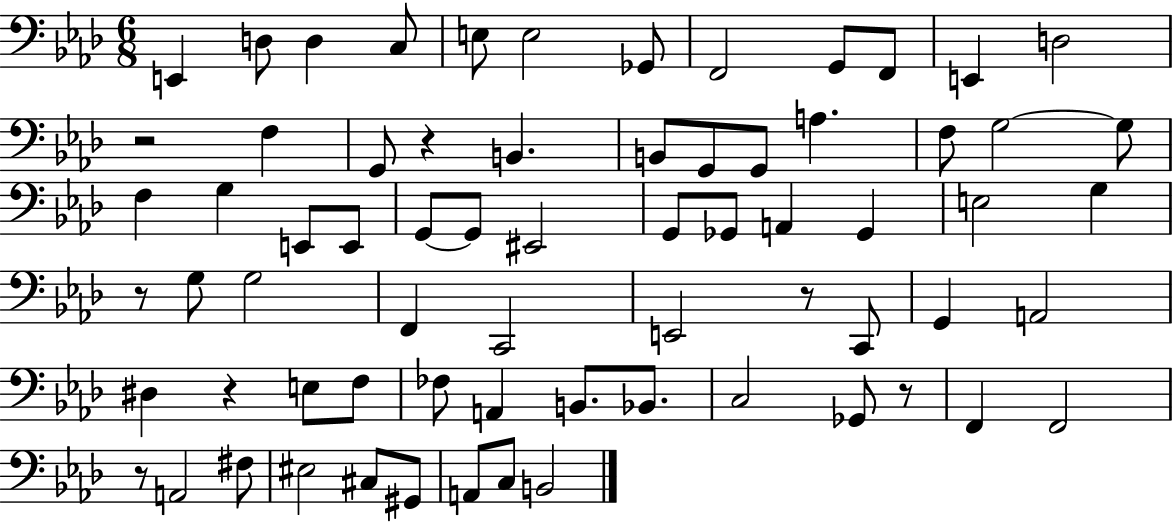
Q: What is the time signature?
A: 6/8